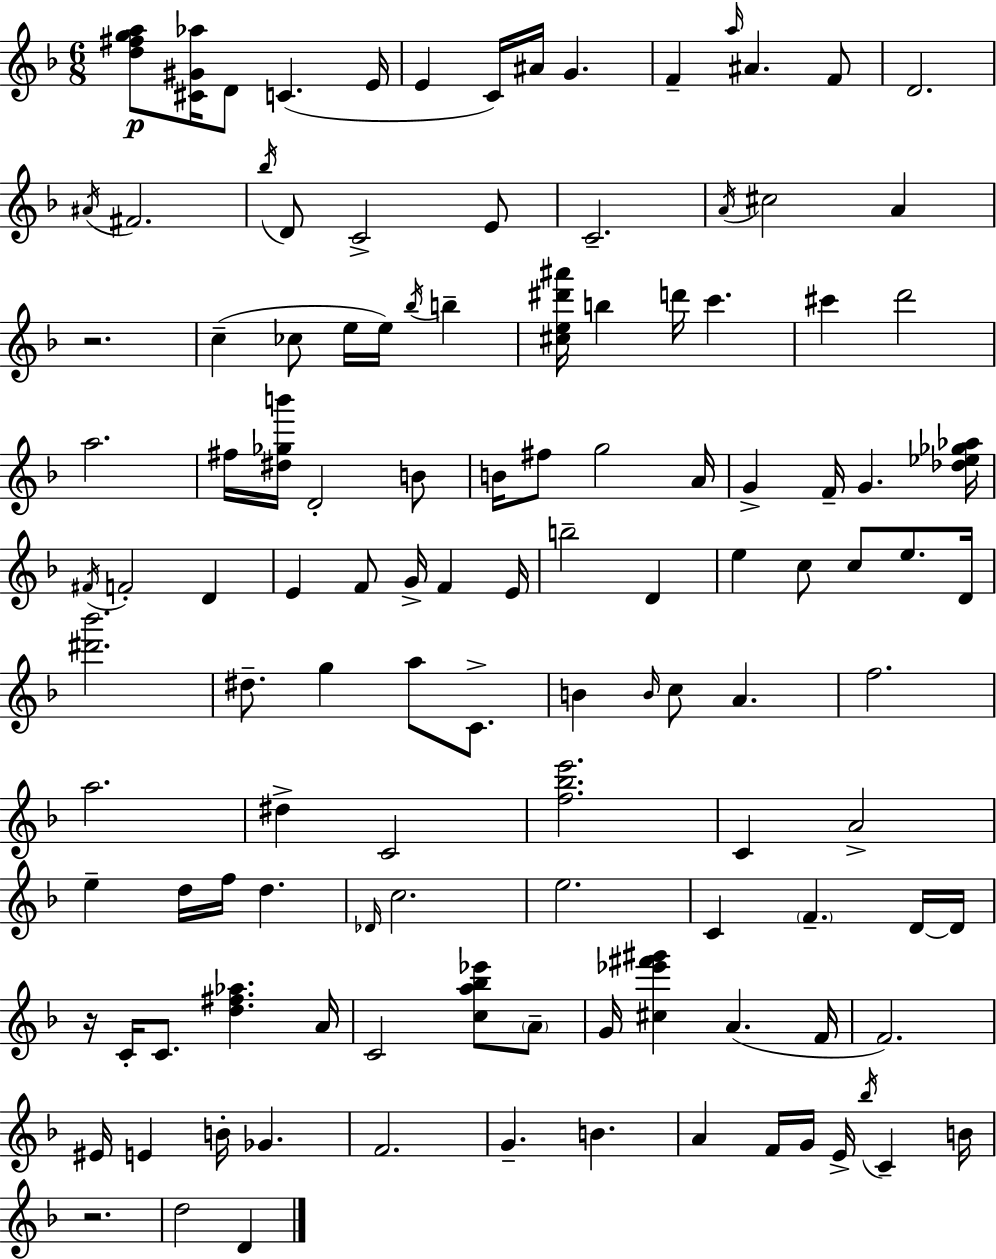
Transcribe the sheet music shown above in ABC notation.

X:1
T:
M:6/8
L:1/8
K:F
!p![d^fga] [^C^G_a]/2 D (=C3 E/2 | E2 C/2) ^A/2 G3 | !tenuto!F2 {a/2} ^A3 F | D6 |
{/^A/2} ^F6 | {/b/2} D !accent!C4 E | !tenuto!C6 | {/A/2} ^c4 A2 |
z6 | (!tenuto!c2 _c e/2 e/2) {/b/2} !tenuto!=b2 | [^ce^d'^a']/2 =b2 =d'/2 =c'3 | ^c'2 d'4 |
a6 | ^f/2 [^d_g=b']/2 .=D4 =B | =B/2 ^f g4 A/2 | !accent!G2 !tenuto!F/2 G3 [_d_e_g_a]/2 |
{/^F/2} .=F4 D2 | E2 F !accent!G/2 F2 E/2 | !tenuto!=b4 D2 | e2 c c e3/2 D/2 |
[^d'b']6 | !tenuto!^d3/2 g2 a !accent!C3/2 | =B2 {=B/2} c A3 | f6 |
a6 | !accent!^d2 C4 | [fbe']6 | C2 !accent!A4 |
!tenuto!e2 d/2 f/2 d3 | {_D/2} c6 | e6 | C2 !tenuto!F3 D/2- D/2 |
z/2 .C/2 C3/2 [d^f_a]3 =A/2 | C4 [cab_e'] !tenuto!A | G/2 [^c_e'^f'^g']2 (A3 =F/2 | F6) |
^E/2 =E2 .=B/2 _G3 | F6 | !tenuto!G3 =B3 | A2 F/2 G/2 !accent!E/2 {/b/2} !tenuto!C2 =B/2 |
z6 | d4 D2 |]